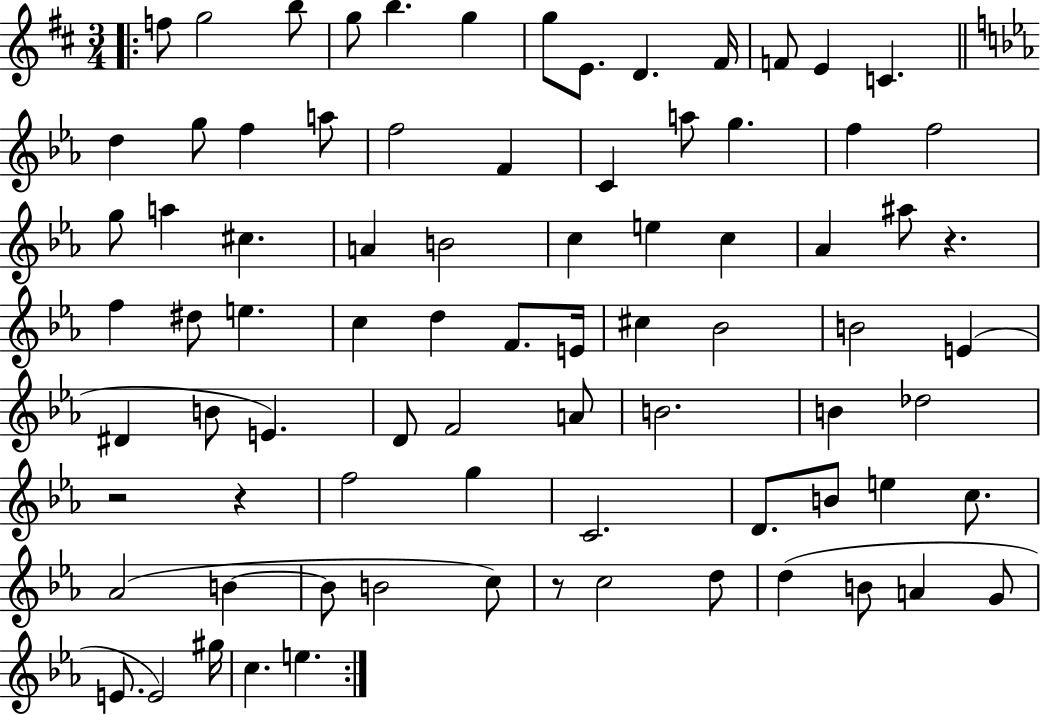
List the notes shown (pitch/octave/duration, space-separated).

F5/e G5/h B5/e G5/e B5/q. G5/q G5/e E4/e. D4/q. F#4/s F4/e E4/q C4/q. D5/q G5/e F5/q A5/e F5/h F4/q C4/q A5/e G5/q. F5/q F5/h G5/e A5/q C#5/q. A4/q B4/h C5/q E5/q C5/q Ab4/q A#5/e R/q. F5/q D#5/e E5/q. C5/q D5/q F4/e. E4/s C#5/q Bb4/h B4/h E4/q D#4/q B4/e E4/q. D4/e F4/h A4/e B4/h. B4/q Db5/h R/h R/q F5/h G5/q C4/h. D4/e. B4/e E5/q C5/e. Ab4/h B4/q B4/e B4/h C5/e R/e C5/h D5/e D5/q B4/e A4/q G4/e E4/e. E4/h G#5/s C5/q. E5/q.